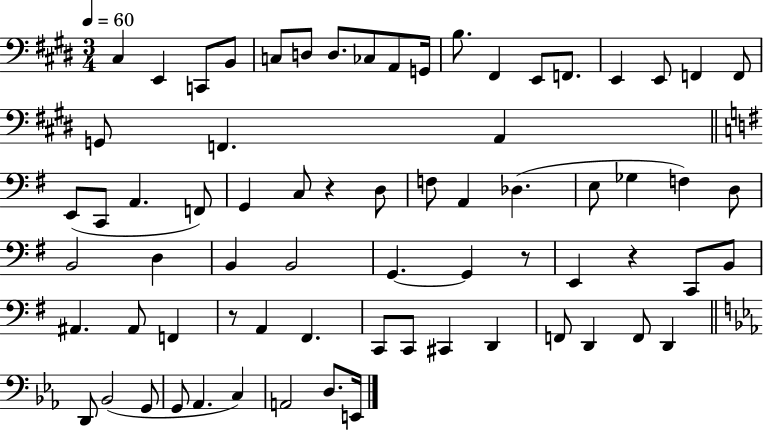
{
  \clef bass
  \numericTimeSignature
  \time 3/4
  \key e \major
  \tempo 4 = 60
  cis4 e,4 c,8 b,8 | c8 d8 d8. ces8 a,8 g,16 | b8. fis,4 e,8 f,8. | e,4 e,8 f,4 f,8 | \break g,8 f,4. a,4 | \bar "||" \break \key g \major e,8( c,8 a,4. f,8) | g,4 c8 r4 d8 | f8 a,4 des4.( | e8 ges4 f4) d8 | \break b,2 d4 | b,4 b,2 | g,4.~ g,4 r8 | e,4 r4 c,8 b,8 | \break ais,4. ais,8 f,4 | r8 a,4 fis,4. | c,8 c,8 cis,4 d,4 | f,8 d,4 f,8 d,4 | \break \bar "||" \break \key ees \major d,8 bes,2( g,8 | g,8 aes,4. c4) | a,2 d8. e,16 | \bar "|."
}